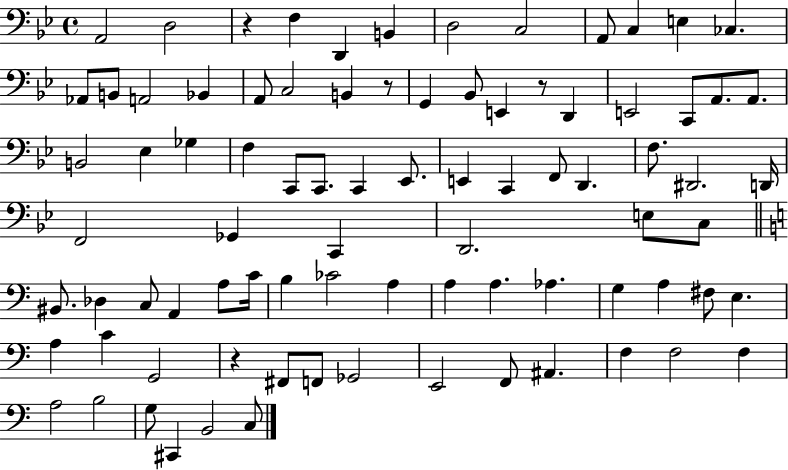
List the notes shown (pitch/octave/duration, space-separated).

A2/h D3/h R/q F3/q D2/q B2/q D3/h C3/h A2/e C3/q E3/q Cb3/q. Ab2/e B2/e A2/h Bb2/q A2/e C3/h B2/q R/e G2/q Bb2/e E2/q R/e D2/q E2/h C2/e A2/e. A2/e. B2/h Eb3/q Gb3/q F3/q C2/e C2/e. C2/q Eb2/e. E2/q C2/q F2/e D2/q. F3/e. D#2/h. D2/s F2/h Gb2/q C2/q D2/h. E3/e C3/e B#2/e. Db3/q C3/e A2/q A3/e C4/s B3/q Cb4/h A3/q A3/q A3/q. Ab3/q. G3/q A3/q F#3/e E3/q. A3/q C4/q G2/h R/q F#2/e F2/e Gb2/h E2/h F2/e A#2/q. F3/q F3/h F3/q A3/h B3/h G3/e C#2/q B2/h C3/e